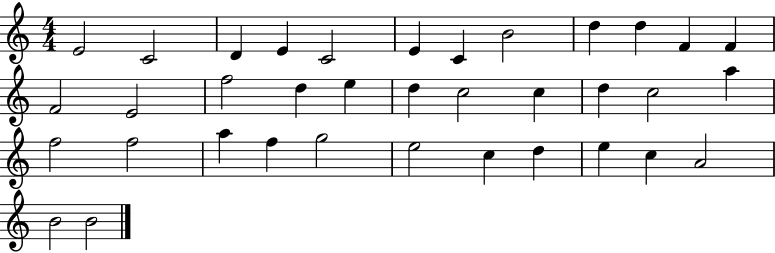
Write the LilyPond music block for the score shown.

{
  \clef treble
  \numericTimeSignature
  \time 4/4
  \key c \major
  e'2 c'2 | d'4 e'4 c'2 | e'4 c'4 b'2 | d''4 d''4 f'4 f'4 | \break f'2 e'2 | f''2 d''4 e''4 | d''4 c''2 c''4 | d''4 c''2 a''4 | \break f''2 f''2 | a''4 f''4 g''2 | e''2 c''4 d''4 | e''4 c''4 a'2 | \break b'2 b'2 | \bar "|."
}